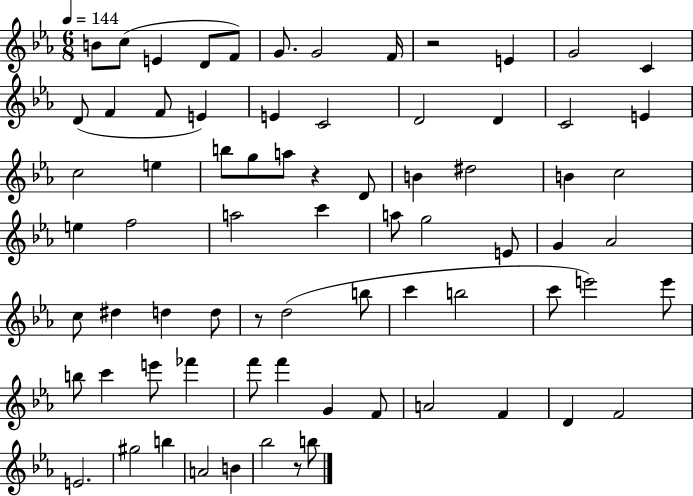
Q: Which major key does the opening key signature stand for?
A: Eb major